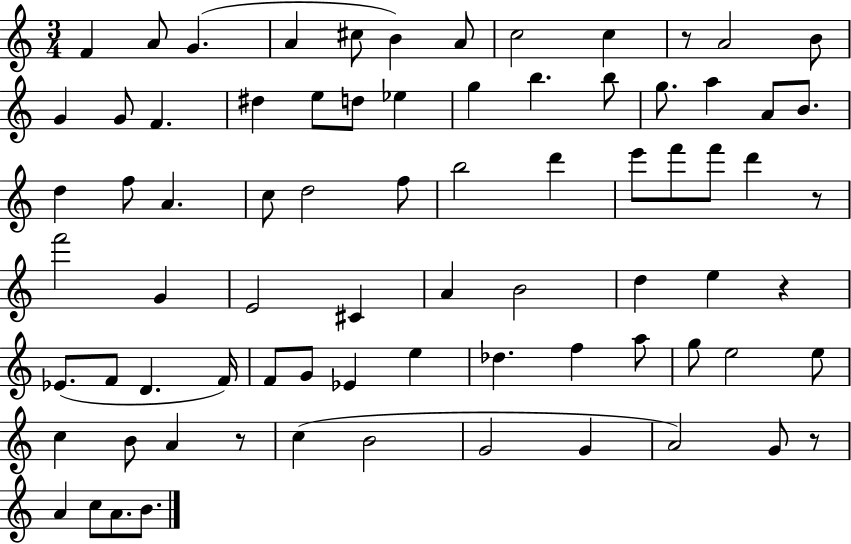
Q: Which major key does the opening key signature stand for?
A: C major